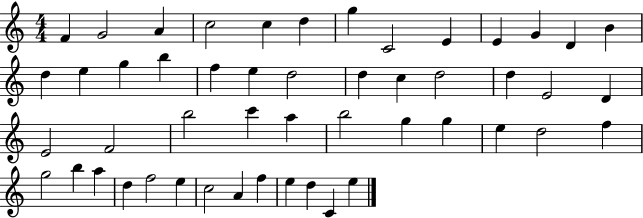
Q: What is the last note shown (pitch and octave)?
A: E5